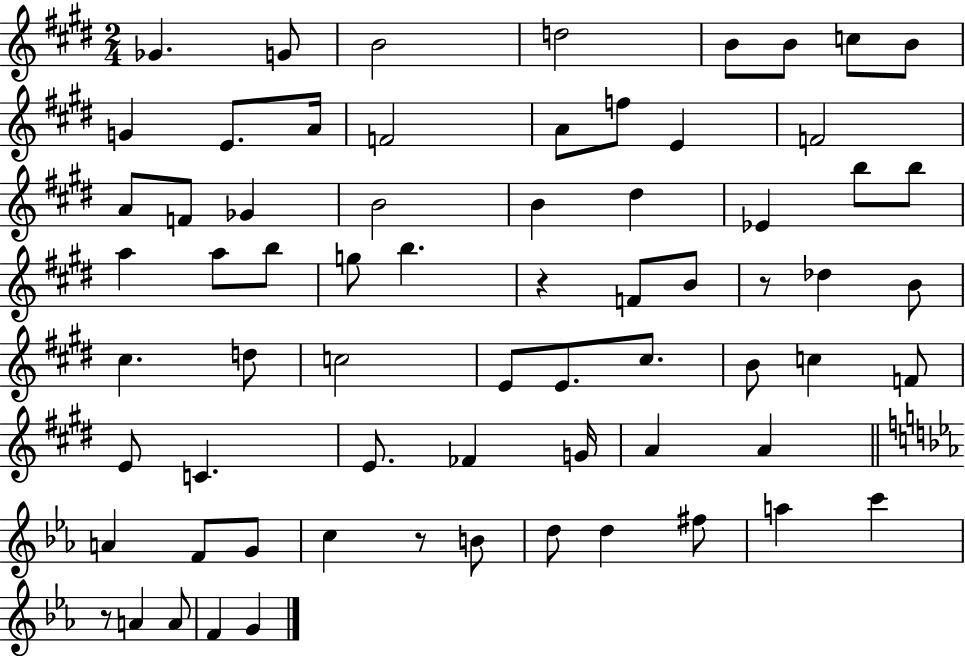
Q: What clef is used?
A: treble